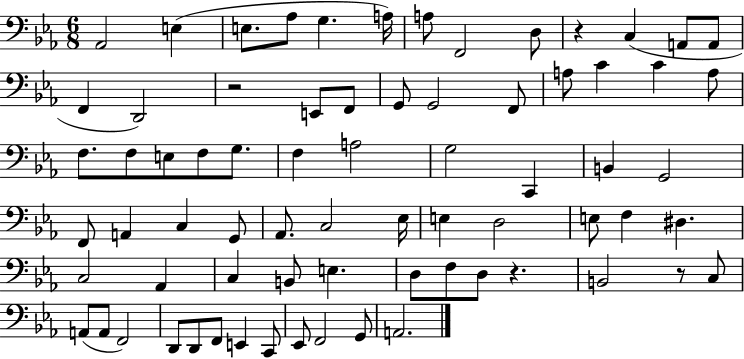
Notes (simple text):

Ab2/h E3/q E3/e. Ab3/e G3/q. A3/s A3/e F2/h D3/e R/q C3/q A2/e A2/e F2/q D2/h R/h E2/e F2/e G2/e G2/h F2/e A3/e C4/q C4/q A3/e F3/e. F3/e E3/e F3/e G3/e. F3/q A3/h G3/h C2/q B2/q G2/h F2/e A2/q C3/q G2/e Ab2/e. C3/h Eb3/s E3/q D3/h E3/e F3/q D#3/q. C3/h Ab2/q C3/q B2/e E3/q. D3/e F3/e D3/e R/q. B2/h R/e C3/e A2/e A2/e F2/h D2/e D2/e F2/e E2/q C2/e Eb2/e F2/h G2/e A2/h.